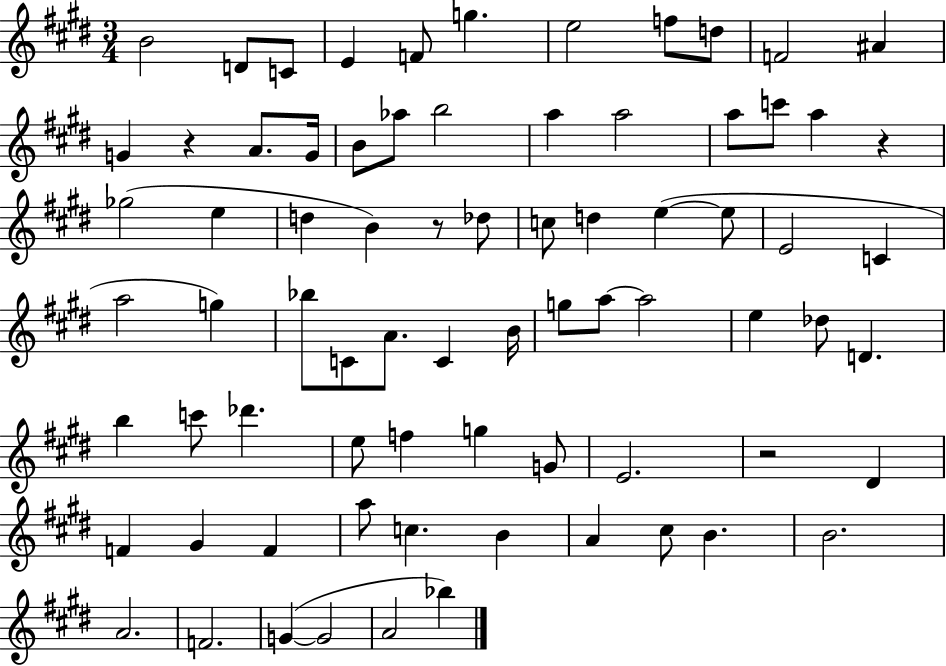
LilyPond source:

{
  \clef treble
  \numericTimeSignature
  \time 3/4
  \key e \major
  b'2 d'8 c'8 | e'4 f'8 g''4. | e''2 f''8 d''8 | f'2 ais'4 | \break g'4 r4 a'8. g'16 | b'8 aes''8 b''2 | a''4 a''2 | a''8 c'''8 a''4 r4 | \break ges''2( e''4 | d''4 b'4) r8 des''8 | c''8 d''4 e''4~( e''8 | e'2 c'4 | \break a''2 g''4) | bes''8 c'8 a'8. c'4 b'16 | g''8 a''8~ a''2 | e''4 des''8 d'4. | \break b''4 c'''8 des'''4. | e''8 f''4 g''4 g'8 | e'2. | r2 dis'4 | \break f'4 gis'4 f'4 | a''8 c''4. b'4 | a'4 cis''8 b'4. | b'2. | \break a'2. | f'2. | g'4~( g'2 | a'2 bes''4) | \break \bar "|."
}